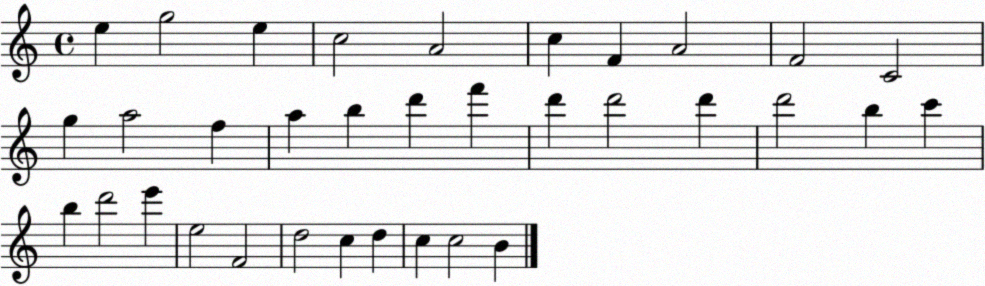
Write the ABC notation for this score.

X:1
T:
M:C
L:1/8
K:C
e2 g4 e2 | c4 A4 | c2 F2 A4 | F4 C4 |
g2 a4 f2 | a2 b2 d'2 f'2 | d'2 d'4 d'2 | d'4 b2 c'2 |
b2 d'4 e'2 | e4 F4 | d4 c2 d2 | c2 c4 B2 |]